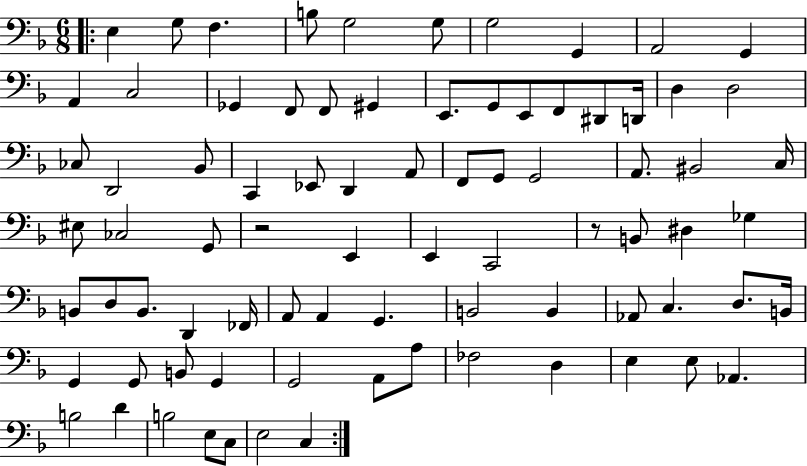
E3/q G3/e F3/q. B3/e G3/h G3/e G3/h G2/q A2/h G2/q A2/q C3/h Gb2/q F2/e F2/e G#2/q E2/e. G2/e E2/e F2/e D#2/e D2/s D3/q D3/h Cb3/e D2/h Bb2/e C2/q Eb2/e D2/q A2/e F2/e G2/e G2/h A2/e. B#2/h C3/s E#3/e Cb3/h G2/e R/h E2/q E2/q C2/h R/e B2/e D#3/q Gb3/q B2/e D3/e B2/e. D2/q Fb2/s A2/e A2/q G2/q. B2/h B2/q Ab2/e C3/q. D3/e. B2/s G2/q G2/e B2/e G2/q G2/h A2/e A3/e Fb3/h D3/q E3/q E3/e Ab2/q. B3/h D4/q B3/h E3/e C3/e E3/h C3/q